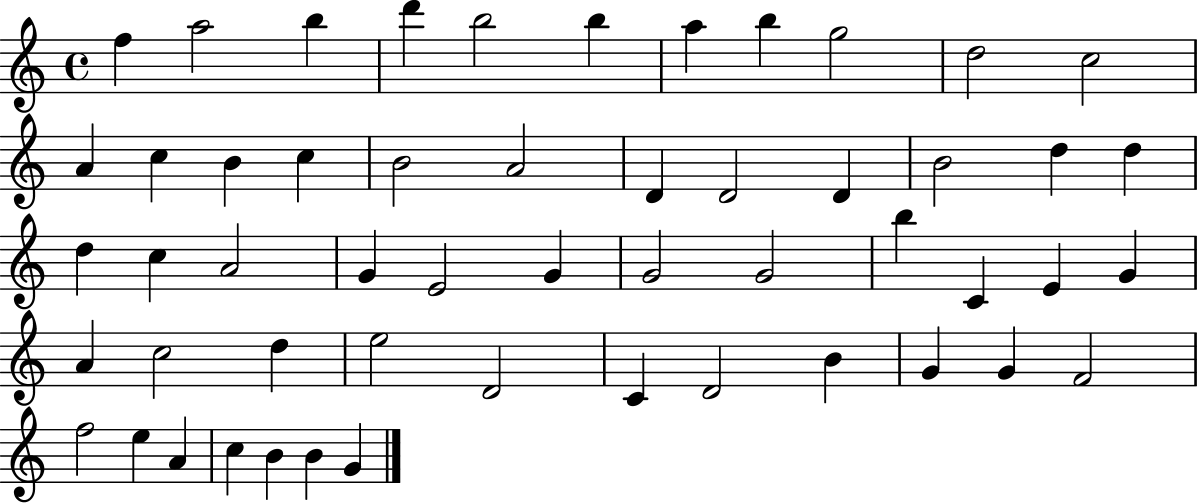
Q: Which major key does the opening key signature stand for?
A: C major